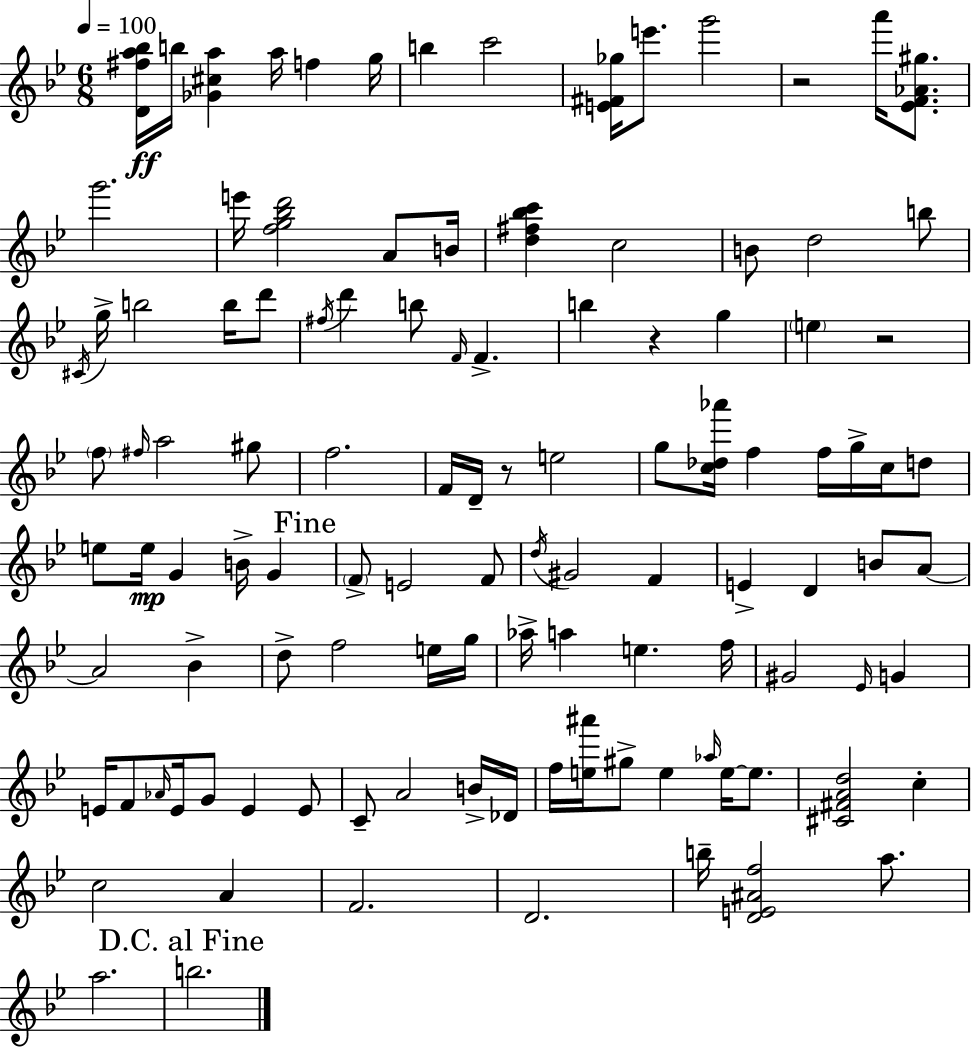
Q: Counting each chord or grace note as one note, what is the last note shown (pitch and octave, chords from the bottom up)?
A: B5